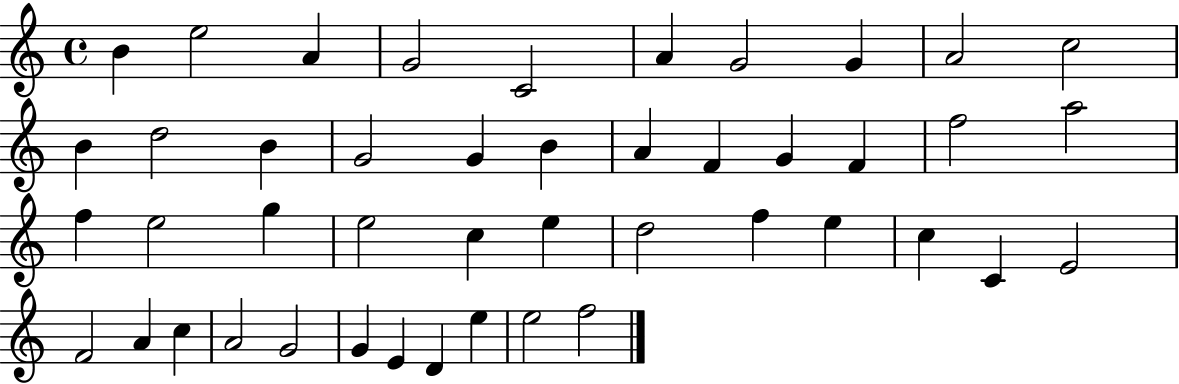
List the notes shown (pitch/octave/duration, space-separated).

B4/q E5/h A4/q G4/h C4/h A4/q G4/h G4/q A4/h C5/h B4/q D5/h B4/q G4/h G4/q B4/q A4/q F4/q G4/q F4/q F5/h A5/h F5/q E5/h G5/q E5/h C5/q E5/q D5/h F5/q E5/q C5/q C4/q E4/h F4/h A4/q C5/q A4/h G4/h G4/q E4/q D4/q E5/q E5/h F5/h